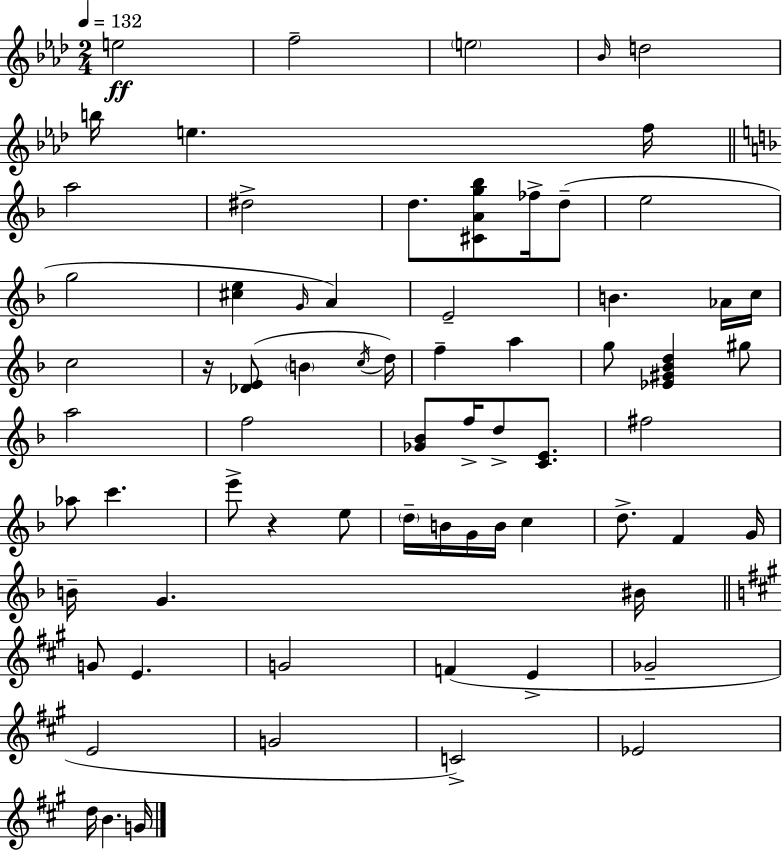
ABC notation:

X:1
T:
M:2/4
L:1/8
Q:1/4=132
K:Fm
!ff!=e4 | !tenuto!f4 | =e4 | {B/2} =d4 |
=b/2 =e3 f/2 ||
K:F
a4 | !accent!^d4 | d3/2 [^CAgb] !accent!_f/2 (!tenuto!d | e4 |
g4 | [^ce]2 {G/2} A2) | !tenuto!E4 | =B3 _A/2 c/2 |
c4 | z/2 ([_DE] =B2 {/c/2} =d/2) | !tenuto!f2 a2 | g [_E^GBd]2 ^g |
a4 | f4 | [_GB] !accent!f/2 !accent!d [CE]3/2 | ^f4 |
_a c'3 | !accent!e' z2 e | !tenuto!d/2 =B/2 G/2 =B/2 c2 | !accent!d3/2 F2 G/2 |
!tenuto!=B/2 G3 ^B/2 ||
K:A
=G E3 | =G4 | (=F2 !accent!E2 | !tenuto!_G4 |
E4 | =G4 | !accent!=C4) | _E4 |
d/2 B3 =G/2 |]